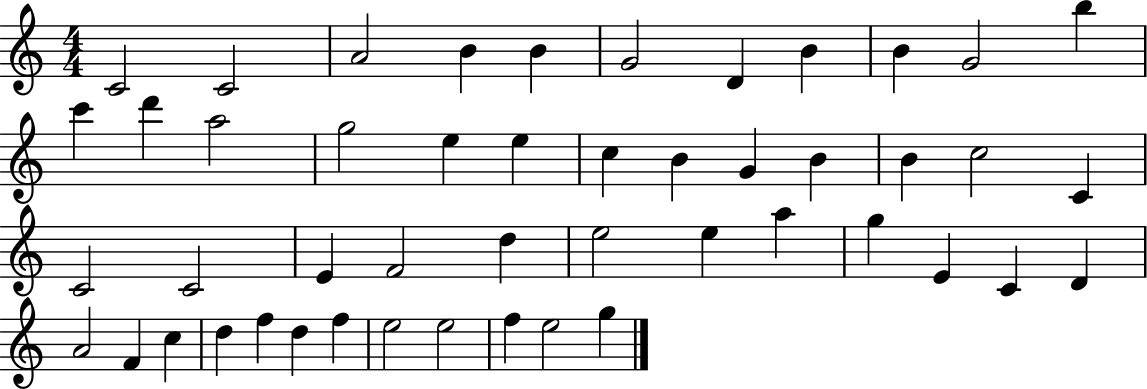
C4/h C4/h A4/h B4/q B4/q G4/h D4/q B4/q B4/q G4/h B5/q C6/q D6/q A5/h G5/h E5/q E5/q C5/q B4/q G4/q B4/q B4/q C5/h C4/q C4/h C4/h E4/q F4/h D5/q E5/h E5/q A5/q G5/q E4/q C4/q D4/q A4/h F4/q C5/q D5/q F5/q D5/q F5/q E5/h E5/h F5/q E5/h G5/q